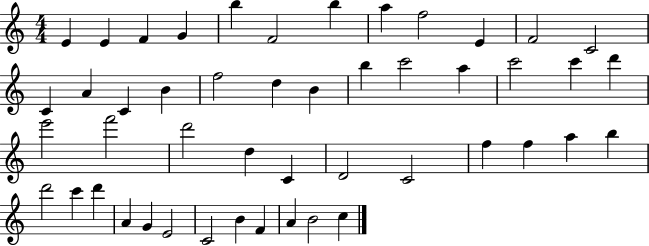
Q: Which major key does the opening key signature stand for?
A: C major